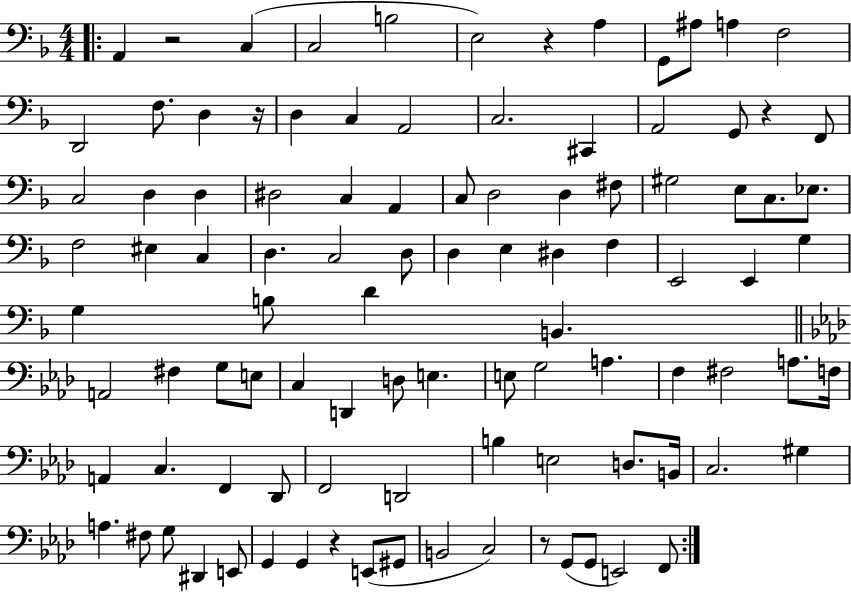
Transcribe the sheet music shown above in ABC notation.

X:1
T:
M:4/4
L:1/8
K:F clef=bass
|: A,,2 z4 (C,2 | C,4 =B,4 | E,4) z2 A,2 | G,, ^A, =A,2 F,4 |
D,,4 F,3/2 D,2 z/2 | D,2 C,2 A,,4 | C,6 ^C,,2 | A,,4 G,, z2 F,, |
C,4 D,2 D,2 | ^D,4 C,2 A,,2 | C, D,4 D,2 ^F, | ^G,4 E, C,3/2 _E,3/2 |
F,4 ^E,2 C,2 | D,3 C,4 D, | D,2 E,2 ^D,2 F,2 | E,,4 E,,2 G,2 |
G,2 =B, D2 =B,,3 ||
K:Fm clef=bass
=A,,4 ^F,2 G, =E, | C,2 =D,,2 =D, =E,3 | =E, G,4 =A,3 | F,2 ^F,4 =A,3/2 =F,/2 |
=A,,2 C,3 F,,2 D,, | F,,4 =D,,4 | =B,2 =E,4 =D,3/2 =B,,/2 | C,6 ^G,2 |
=A,3 ^F, G, ^D,,2 =E,, | G,,2 G,,2 z2 (=E,, ^G,, | =B,,4 C,4) | z (G,, G,, =E,,4) F,, :|